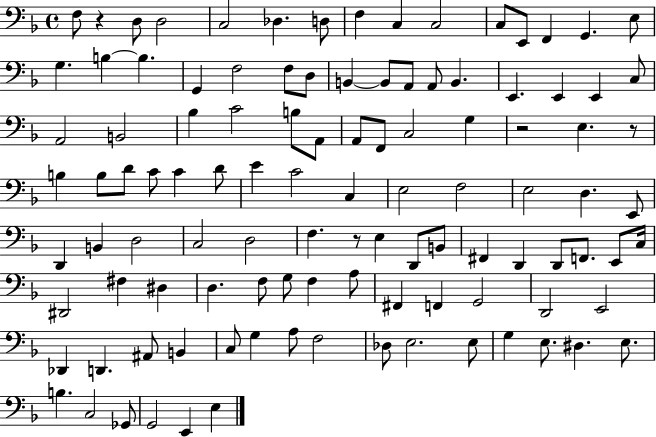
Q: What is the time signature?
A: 4/4